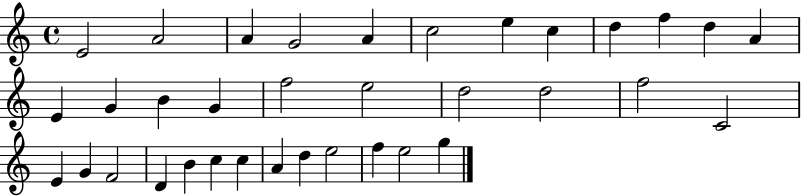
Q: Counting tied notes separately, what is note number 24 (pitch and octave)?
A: G4